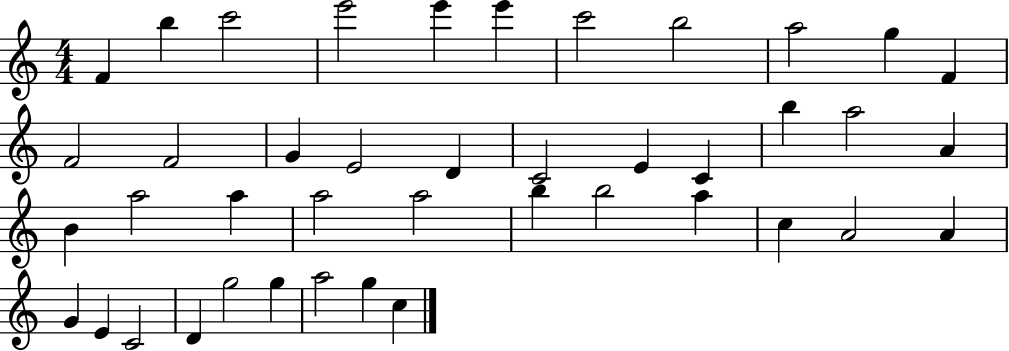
F4/q B5/q C6/h E6/h E6/q E6/q C6/h B5/h A5/h G5/q F4/q F4/h F4/h G4/q E4/h D4/q C4/h E4/q C4/q B5/q A5/h A4/q B4/q A5/h A5/q A5/h A5/h B5/q B5/h A5/q C5/q A4/h A4/q G4/q E4/q C4/h D4/q G5/h G5/q A5/h G5/q C5/q